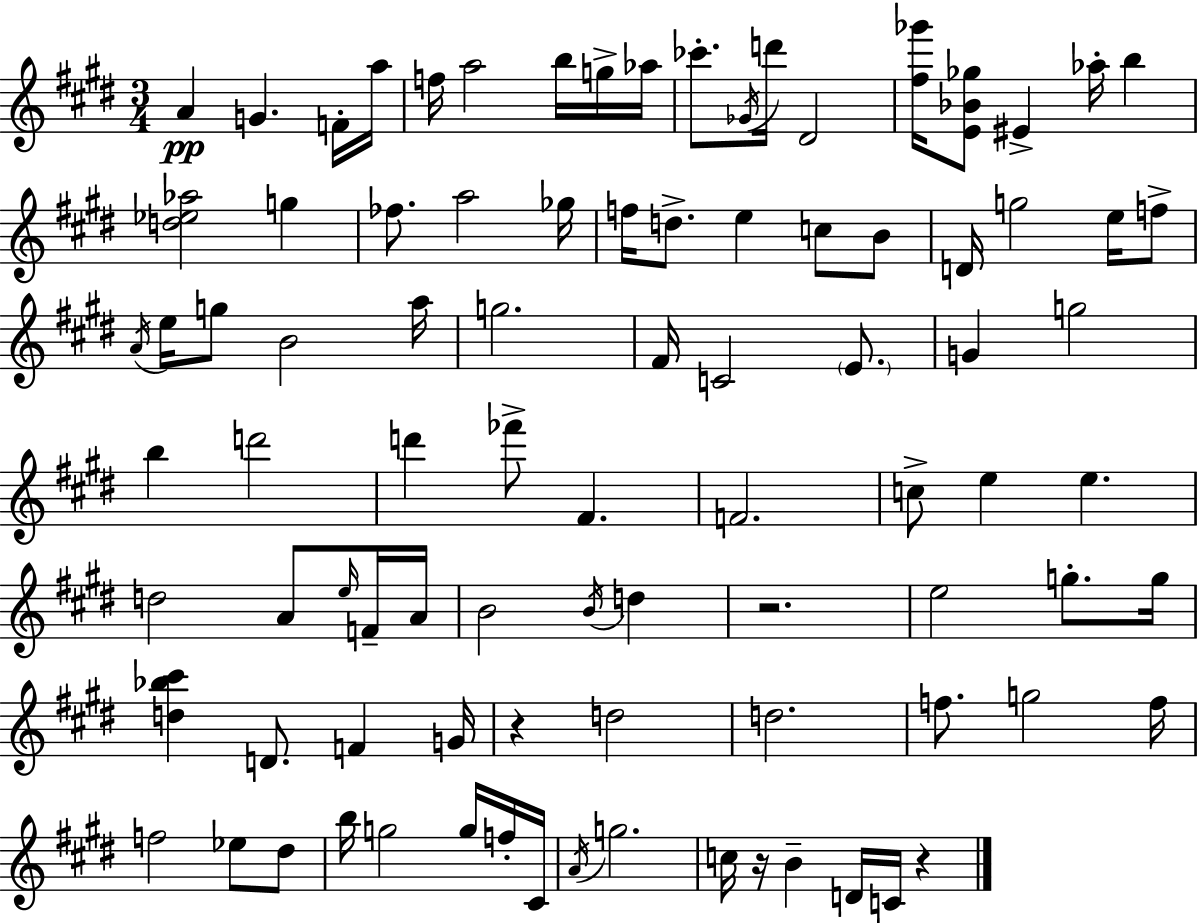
X:1
T:
M:3/4
L:1/8
K:E
!pp!A2 =G3 .=F/2 a/2 | =f/2 a4 b/2 !accent!=g/2 _a/2 | ._c'3/2 {/_G/2} =d'/2 ^D4 | [f_g']/2 [E_B_g] !accent!^E2 ._a/2 =b2 |
[=d_e_a]4 =g2 | _f3/2 a4 _g/2 | =f/2 !accent!=d3/2 e2 =c B | =D/2 =g4 e/2 !accent!=f |
{/A/2} e/2 =g B4 a/2 | =g6 | F/2 =C4 E3/2 | =G2 =g4 |
b2 =d'4 | =d'2 !accent!_f' ^F3 | =F6 | !accent!=c e2 e3 |
=d4 A {e/2} !tenuto!=F/2 A/2 | B4 {/B/2} =d2 | z6 | e4 .=g3/2 =g/2 |
[=d_bc']2 =D3/2 =F2 =G/2 | z2 =d4 | =d6 | =f3/2 =g4 =f/2 |
=f4 _e d | b/2 =g4 =g/2 .=f/2 C/2 | {/A/2} =g6 | =c/2 z/2 !tenuto!B2 =D/2 =C/2 z2 |]